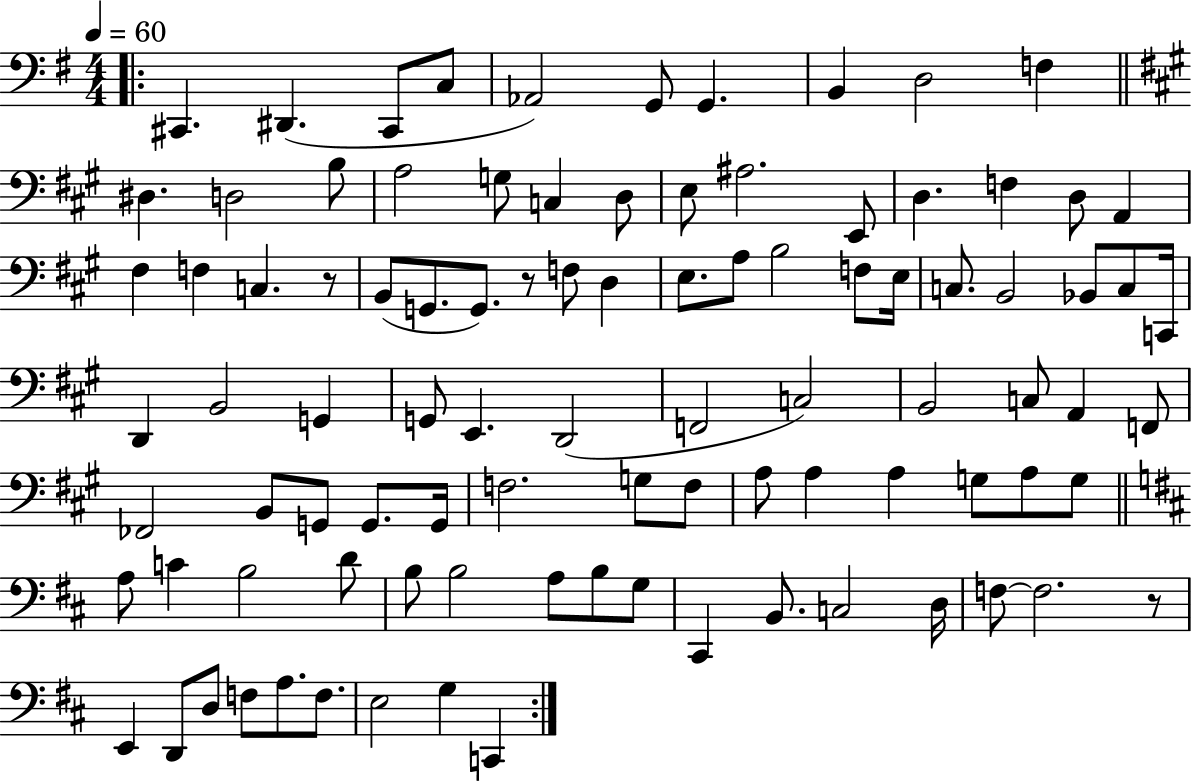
X:1
T:
M:4/4
L:1/8
Q:1/4=60
K:G clef=bass
|: ^C,,3 (^D,,3 ^C,, =C, | _A,,4) G,, G,,3 | B,,2 D,4 =F,2 ||
K:A clef=bass
^D,3 =D,4 B, | A,4 =G, =C,2 D, | E, ^A,6 E,, | D,3 =F,2 D, A,,2 |
F,2 =F,2 =C,3 z | (B,, =G,,3/2 =G,,3/2) z =F, D,2 | E,3/2 A, B,4 =F, E,/2 | =C,3/2 B,,4 _B,, =C, =C,,/2 |
D,,2 B,,4 =G,,2 | =G,, E,,3 (D,,4 | =F,,4 =C,4) | B,,4 =C, A,,2 =F,, |
_F,,4 B,, =G,, =G,,3/2 =G,,/2 | =F,6 =G, =F, | A, A,2 A,2 =G, A, =G, ||
K:Bm clef=bass
A, =C2 B,4 D | B, B,4 A, B, G, | C,,2 B,,3/2 =C,4 D,/2 | =F,- =F,6 z |
E,,2 D,, D, =F, A,3/2 =F,3/2 | E,4 G,2 =C,,2 :|